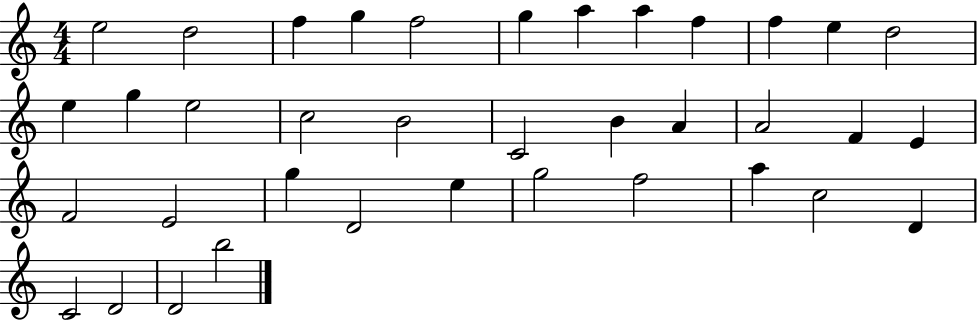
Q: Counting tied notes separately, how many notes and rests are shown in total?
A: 37